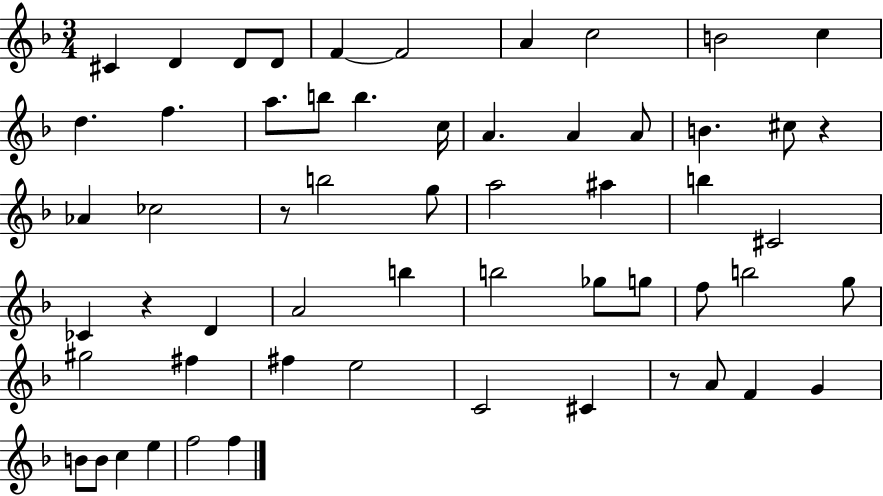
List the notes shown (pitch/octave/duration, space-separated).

C#4/q D4/q D4/e D4/e F4/q F4/h A4/q C5/h B4/h C5/q D5/q. F5/q. A5/e. B5/e B5/q. C5/s A4/q. A4/q A4/e B4/q. C#5/e R/q Ab4/q Cb5/h R/e B5/h G5/e A5/h A#5/q B5/q C#4/h Cb4/q R/q D4/q A4/h B5/q B5/h Gb5/e G5/e F5/e B5/h G5/e G#5/h F#5/q F#5/q E5/h C4/h C#4/q R/e A4/e F4/q G4/q B4/e B4/e C5/q E5/q F5/h F5/q